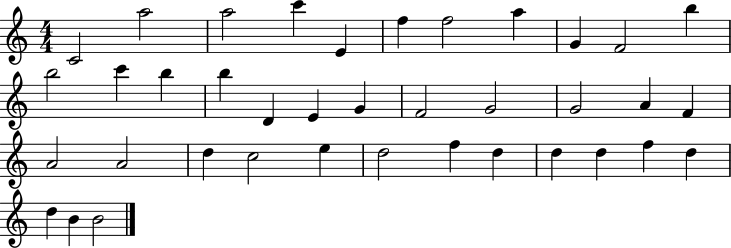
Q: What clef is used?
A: treble